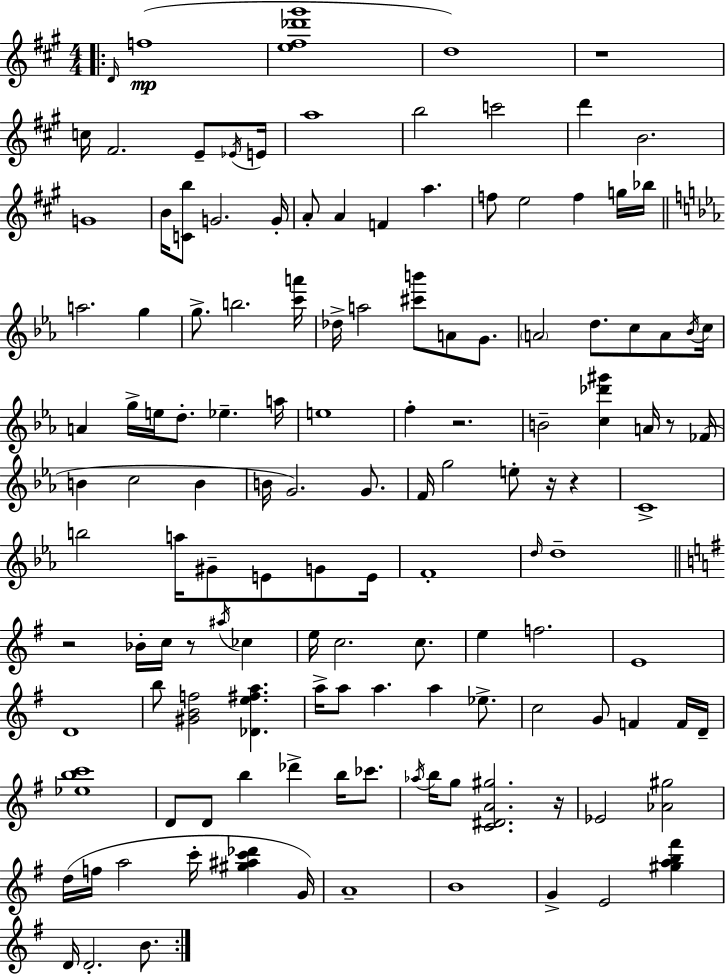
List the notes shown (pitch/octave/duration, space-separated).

{D4/s} F5/w [E5,F#5,Db6,G#6]/w D5/w R/w C5/s F#4/h. E4/e {Eb4/s} E4/s A5/w B5/h C6/h D6/q B4/h. G4/w B4/s [C4,B5]/e G4/h. G4/s A4/e A4/q F4/q A5/q. F5/e E5/h F5/q G5/s Bb5/s A5/h. G5/q G5/e. B5/h. [C6,A6]/s Db5/s A5/h [C#6,B6]/e A4/e G4/e. A4/h D5/e. C5/e A4/e {Bb4/s} C5/s A4/q G5/s E5/s D5/e. Eb5/q. A5/s E5/w F5/q R/h. B4/h [C5,Db6,G#6]/q A4/s R/e Fb4/s B4/q C5/h B4/q B4/s G4/h. G4/e. F4/s G5/h E5/e R/s R/q C4/w B5/h A5/s G#4/e E4/e G4/e E4/s F4/w {D5/s} D5/w R/h Bb4/s C5/s R/e {A#5/s} Cb5/q E5/s C5/h. C5/e. E5/q F5/h. E4/w D4/w B5/e [G#4,B4,F5]/h [Db4,E5,F#5,A5]/q. A5/s A5/e A5/q. A5/q Eb5/e. C5/h G4/e F4/q F4/s D4/s [Eb5,B5,C6]/w D4/e D4/e B5/q Db6/q B5/s Cb6/e. {Ab5/s} B5/s G5/e [C4,D#4,A4,G#5]/h. R/s Eb4/h [Ab4,G#5]/h D5/s F5/s A5/h C6/s [G#5,A#5,C6,Db6]/q G4/s A4/w B4/w G4/q E4/h [G#5,A5,B5,F#6]/q D4/s D4/h. B4/e.